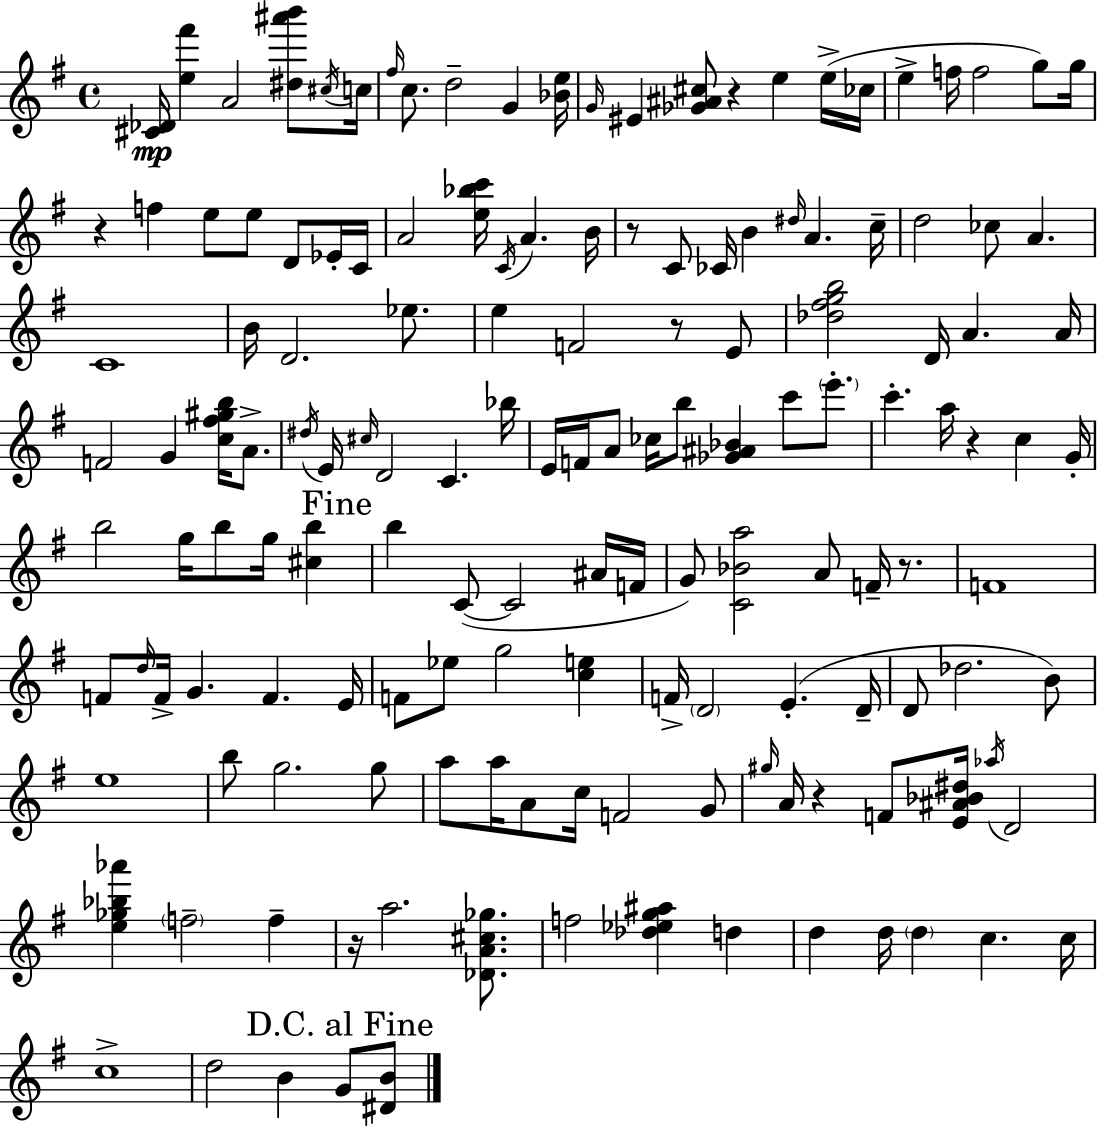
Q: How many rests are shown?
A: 8